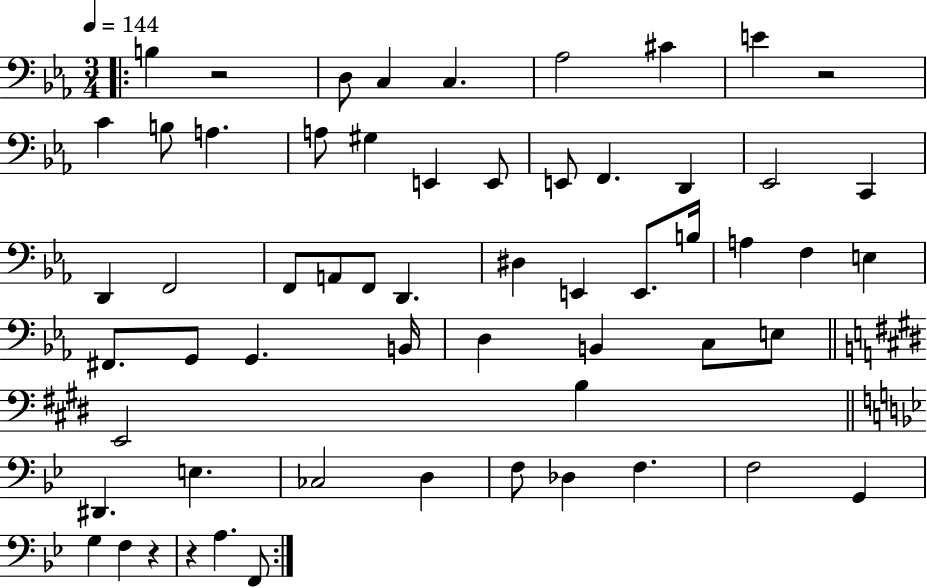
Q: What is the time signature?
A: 3/4